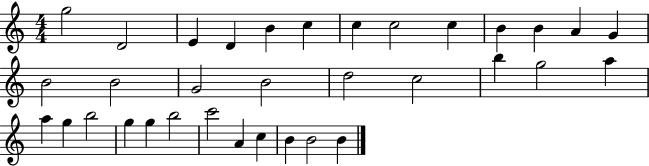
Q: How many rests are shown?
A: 0